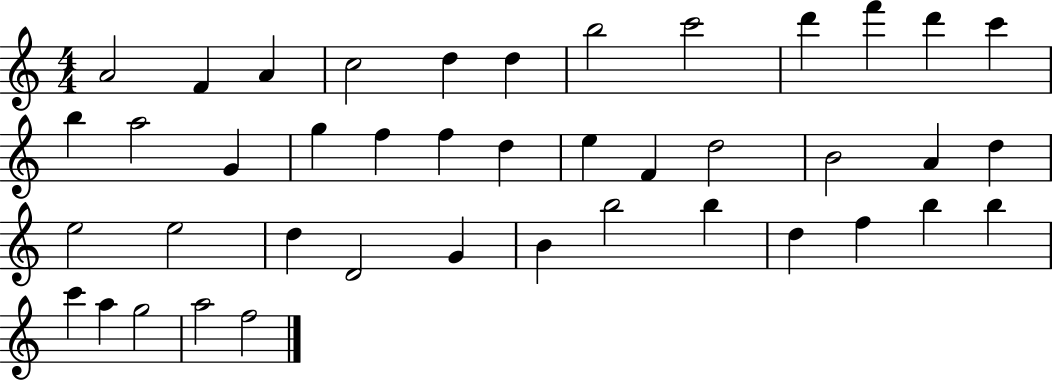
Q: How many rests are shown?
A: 0